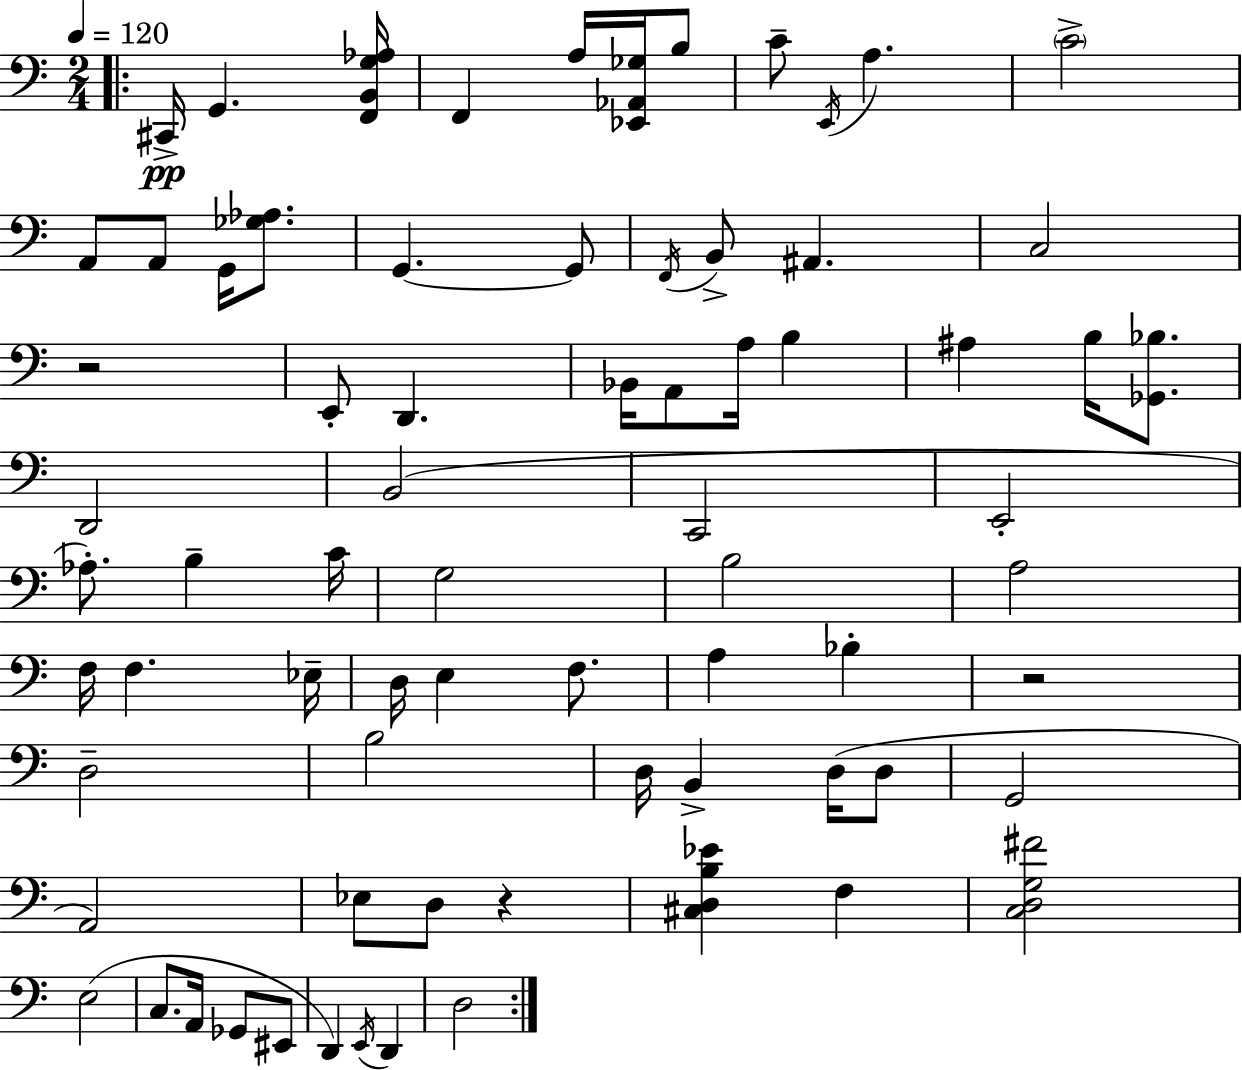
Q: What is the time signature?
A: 2/4